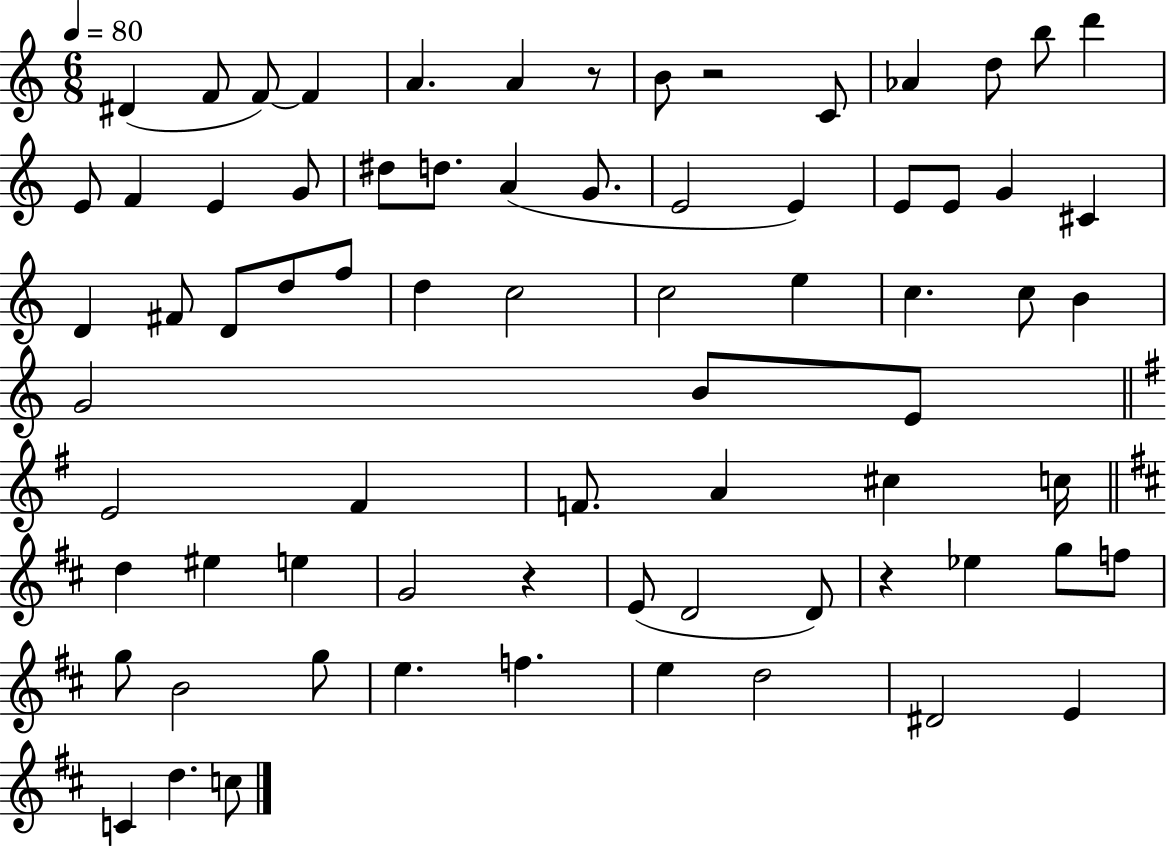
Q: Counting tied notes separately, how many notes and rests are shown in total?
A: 73